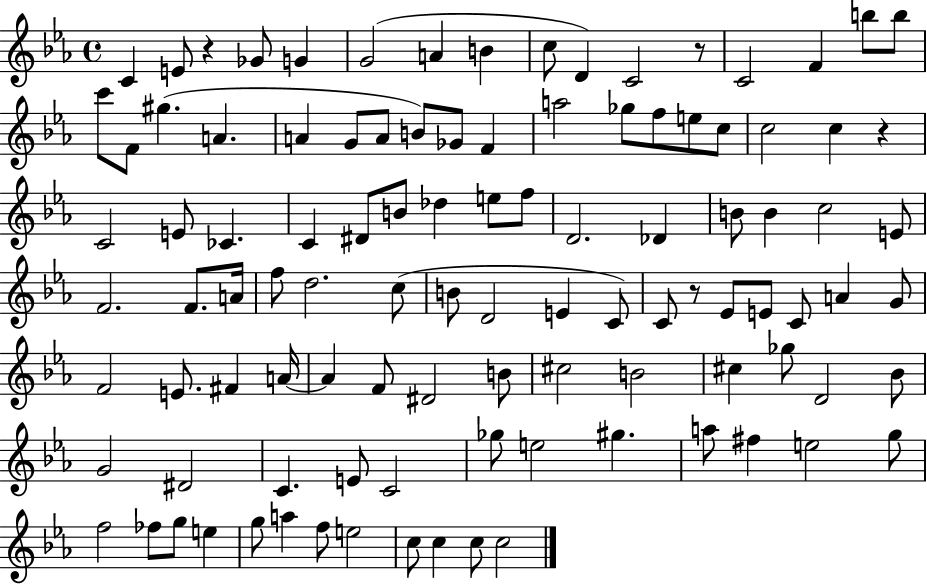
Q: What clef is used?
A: treble